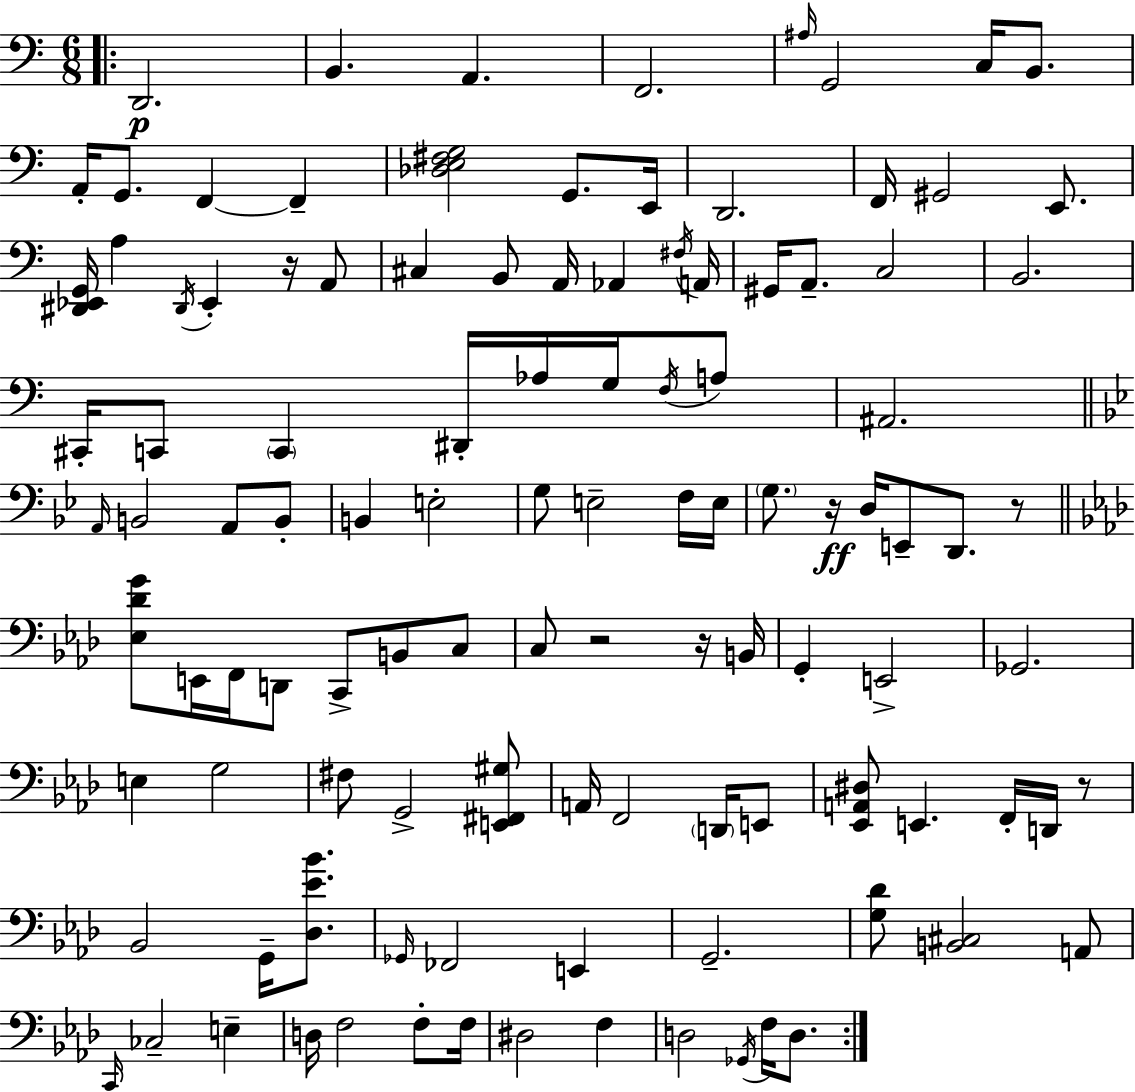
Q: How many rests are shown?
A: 6